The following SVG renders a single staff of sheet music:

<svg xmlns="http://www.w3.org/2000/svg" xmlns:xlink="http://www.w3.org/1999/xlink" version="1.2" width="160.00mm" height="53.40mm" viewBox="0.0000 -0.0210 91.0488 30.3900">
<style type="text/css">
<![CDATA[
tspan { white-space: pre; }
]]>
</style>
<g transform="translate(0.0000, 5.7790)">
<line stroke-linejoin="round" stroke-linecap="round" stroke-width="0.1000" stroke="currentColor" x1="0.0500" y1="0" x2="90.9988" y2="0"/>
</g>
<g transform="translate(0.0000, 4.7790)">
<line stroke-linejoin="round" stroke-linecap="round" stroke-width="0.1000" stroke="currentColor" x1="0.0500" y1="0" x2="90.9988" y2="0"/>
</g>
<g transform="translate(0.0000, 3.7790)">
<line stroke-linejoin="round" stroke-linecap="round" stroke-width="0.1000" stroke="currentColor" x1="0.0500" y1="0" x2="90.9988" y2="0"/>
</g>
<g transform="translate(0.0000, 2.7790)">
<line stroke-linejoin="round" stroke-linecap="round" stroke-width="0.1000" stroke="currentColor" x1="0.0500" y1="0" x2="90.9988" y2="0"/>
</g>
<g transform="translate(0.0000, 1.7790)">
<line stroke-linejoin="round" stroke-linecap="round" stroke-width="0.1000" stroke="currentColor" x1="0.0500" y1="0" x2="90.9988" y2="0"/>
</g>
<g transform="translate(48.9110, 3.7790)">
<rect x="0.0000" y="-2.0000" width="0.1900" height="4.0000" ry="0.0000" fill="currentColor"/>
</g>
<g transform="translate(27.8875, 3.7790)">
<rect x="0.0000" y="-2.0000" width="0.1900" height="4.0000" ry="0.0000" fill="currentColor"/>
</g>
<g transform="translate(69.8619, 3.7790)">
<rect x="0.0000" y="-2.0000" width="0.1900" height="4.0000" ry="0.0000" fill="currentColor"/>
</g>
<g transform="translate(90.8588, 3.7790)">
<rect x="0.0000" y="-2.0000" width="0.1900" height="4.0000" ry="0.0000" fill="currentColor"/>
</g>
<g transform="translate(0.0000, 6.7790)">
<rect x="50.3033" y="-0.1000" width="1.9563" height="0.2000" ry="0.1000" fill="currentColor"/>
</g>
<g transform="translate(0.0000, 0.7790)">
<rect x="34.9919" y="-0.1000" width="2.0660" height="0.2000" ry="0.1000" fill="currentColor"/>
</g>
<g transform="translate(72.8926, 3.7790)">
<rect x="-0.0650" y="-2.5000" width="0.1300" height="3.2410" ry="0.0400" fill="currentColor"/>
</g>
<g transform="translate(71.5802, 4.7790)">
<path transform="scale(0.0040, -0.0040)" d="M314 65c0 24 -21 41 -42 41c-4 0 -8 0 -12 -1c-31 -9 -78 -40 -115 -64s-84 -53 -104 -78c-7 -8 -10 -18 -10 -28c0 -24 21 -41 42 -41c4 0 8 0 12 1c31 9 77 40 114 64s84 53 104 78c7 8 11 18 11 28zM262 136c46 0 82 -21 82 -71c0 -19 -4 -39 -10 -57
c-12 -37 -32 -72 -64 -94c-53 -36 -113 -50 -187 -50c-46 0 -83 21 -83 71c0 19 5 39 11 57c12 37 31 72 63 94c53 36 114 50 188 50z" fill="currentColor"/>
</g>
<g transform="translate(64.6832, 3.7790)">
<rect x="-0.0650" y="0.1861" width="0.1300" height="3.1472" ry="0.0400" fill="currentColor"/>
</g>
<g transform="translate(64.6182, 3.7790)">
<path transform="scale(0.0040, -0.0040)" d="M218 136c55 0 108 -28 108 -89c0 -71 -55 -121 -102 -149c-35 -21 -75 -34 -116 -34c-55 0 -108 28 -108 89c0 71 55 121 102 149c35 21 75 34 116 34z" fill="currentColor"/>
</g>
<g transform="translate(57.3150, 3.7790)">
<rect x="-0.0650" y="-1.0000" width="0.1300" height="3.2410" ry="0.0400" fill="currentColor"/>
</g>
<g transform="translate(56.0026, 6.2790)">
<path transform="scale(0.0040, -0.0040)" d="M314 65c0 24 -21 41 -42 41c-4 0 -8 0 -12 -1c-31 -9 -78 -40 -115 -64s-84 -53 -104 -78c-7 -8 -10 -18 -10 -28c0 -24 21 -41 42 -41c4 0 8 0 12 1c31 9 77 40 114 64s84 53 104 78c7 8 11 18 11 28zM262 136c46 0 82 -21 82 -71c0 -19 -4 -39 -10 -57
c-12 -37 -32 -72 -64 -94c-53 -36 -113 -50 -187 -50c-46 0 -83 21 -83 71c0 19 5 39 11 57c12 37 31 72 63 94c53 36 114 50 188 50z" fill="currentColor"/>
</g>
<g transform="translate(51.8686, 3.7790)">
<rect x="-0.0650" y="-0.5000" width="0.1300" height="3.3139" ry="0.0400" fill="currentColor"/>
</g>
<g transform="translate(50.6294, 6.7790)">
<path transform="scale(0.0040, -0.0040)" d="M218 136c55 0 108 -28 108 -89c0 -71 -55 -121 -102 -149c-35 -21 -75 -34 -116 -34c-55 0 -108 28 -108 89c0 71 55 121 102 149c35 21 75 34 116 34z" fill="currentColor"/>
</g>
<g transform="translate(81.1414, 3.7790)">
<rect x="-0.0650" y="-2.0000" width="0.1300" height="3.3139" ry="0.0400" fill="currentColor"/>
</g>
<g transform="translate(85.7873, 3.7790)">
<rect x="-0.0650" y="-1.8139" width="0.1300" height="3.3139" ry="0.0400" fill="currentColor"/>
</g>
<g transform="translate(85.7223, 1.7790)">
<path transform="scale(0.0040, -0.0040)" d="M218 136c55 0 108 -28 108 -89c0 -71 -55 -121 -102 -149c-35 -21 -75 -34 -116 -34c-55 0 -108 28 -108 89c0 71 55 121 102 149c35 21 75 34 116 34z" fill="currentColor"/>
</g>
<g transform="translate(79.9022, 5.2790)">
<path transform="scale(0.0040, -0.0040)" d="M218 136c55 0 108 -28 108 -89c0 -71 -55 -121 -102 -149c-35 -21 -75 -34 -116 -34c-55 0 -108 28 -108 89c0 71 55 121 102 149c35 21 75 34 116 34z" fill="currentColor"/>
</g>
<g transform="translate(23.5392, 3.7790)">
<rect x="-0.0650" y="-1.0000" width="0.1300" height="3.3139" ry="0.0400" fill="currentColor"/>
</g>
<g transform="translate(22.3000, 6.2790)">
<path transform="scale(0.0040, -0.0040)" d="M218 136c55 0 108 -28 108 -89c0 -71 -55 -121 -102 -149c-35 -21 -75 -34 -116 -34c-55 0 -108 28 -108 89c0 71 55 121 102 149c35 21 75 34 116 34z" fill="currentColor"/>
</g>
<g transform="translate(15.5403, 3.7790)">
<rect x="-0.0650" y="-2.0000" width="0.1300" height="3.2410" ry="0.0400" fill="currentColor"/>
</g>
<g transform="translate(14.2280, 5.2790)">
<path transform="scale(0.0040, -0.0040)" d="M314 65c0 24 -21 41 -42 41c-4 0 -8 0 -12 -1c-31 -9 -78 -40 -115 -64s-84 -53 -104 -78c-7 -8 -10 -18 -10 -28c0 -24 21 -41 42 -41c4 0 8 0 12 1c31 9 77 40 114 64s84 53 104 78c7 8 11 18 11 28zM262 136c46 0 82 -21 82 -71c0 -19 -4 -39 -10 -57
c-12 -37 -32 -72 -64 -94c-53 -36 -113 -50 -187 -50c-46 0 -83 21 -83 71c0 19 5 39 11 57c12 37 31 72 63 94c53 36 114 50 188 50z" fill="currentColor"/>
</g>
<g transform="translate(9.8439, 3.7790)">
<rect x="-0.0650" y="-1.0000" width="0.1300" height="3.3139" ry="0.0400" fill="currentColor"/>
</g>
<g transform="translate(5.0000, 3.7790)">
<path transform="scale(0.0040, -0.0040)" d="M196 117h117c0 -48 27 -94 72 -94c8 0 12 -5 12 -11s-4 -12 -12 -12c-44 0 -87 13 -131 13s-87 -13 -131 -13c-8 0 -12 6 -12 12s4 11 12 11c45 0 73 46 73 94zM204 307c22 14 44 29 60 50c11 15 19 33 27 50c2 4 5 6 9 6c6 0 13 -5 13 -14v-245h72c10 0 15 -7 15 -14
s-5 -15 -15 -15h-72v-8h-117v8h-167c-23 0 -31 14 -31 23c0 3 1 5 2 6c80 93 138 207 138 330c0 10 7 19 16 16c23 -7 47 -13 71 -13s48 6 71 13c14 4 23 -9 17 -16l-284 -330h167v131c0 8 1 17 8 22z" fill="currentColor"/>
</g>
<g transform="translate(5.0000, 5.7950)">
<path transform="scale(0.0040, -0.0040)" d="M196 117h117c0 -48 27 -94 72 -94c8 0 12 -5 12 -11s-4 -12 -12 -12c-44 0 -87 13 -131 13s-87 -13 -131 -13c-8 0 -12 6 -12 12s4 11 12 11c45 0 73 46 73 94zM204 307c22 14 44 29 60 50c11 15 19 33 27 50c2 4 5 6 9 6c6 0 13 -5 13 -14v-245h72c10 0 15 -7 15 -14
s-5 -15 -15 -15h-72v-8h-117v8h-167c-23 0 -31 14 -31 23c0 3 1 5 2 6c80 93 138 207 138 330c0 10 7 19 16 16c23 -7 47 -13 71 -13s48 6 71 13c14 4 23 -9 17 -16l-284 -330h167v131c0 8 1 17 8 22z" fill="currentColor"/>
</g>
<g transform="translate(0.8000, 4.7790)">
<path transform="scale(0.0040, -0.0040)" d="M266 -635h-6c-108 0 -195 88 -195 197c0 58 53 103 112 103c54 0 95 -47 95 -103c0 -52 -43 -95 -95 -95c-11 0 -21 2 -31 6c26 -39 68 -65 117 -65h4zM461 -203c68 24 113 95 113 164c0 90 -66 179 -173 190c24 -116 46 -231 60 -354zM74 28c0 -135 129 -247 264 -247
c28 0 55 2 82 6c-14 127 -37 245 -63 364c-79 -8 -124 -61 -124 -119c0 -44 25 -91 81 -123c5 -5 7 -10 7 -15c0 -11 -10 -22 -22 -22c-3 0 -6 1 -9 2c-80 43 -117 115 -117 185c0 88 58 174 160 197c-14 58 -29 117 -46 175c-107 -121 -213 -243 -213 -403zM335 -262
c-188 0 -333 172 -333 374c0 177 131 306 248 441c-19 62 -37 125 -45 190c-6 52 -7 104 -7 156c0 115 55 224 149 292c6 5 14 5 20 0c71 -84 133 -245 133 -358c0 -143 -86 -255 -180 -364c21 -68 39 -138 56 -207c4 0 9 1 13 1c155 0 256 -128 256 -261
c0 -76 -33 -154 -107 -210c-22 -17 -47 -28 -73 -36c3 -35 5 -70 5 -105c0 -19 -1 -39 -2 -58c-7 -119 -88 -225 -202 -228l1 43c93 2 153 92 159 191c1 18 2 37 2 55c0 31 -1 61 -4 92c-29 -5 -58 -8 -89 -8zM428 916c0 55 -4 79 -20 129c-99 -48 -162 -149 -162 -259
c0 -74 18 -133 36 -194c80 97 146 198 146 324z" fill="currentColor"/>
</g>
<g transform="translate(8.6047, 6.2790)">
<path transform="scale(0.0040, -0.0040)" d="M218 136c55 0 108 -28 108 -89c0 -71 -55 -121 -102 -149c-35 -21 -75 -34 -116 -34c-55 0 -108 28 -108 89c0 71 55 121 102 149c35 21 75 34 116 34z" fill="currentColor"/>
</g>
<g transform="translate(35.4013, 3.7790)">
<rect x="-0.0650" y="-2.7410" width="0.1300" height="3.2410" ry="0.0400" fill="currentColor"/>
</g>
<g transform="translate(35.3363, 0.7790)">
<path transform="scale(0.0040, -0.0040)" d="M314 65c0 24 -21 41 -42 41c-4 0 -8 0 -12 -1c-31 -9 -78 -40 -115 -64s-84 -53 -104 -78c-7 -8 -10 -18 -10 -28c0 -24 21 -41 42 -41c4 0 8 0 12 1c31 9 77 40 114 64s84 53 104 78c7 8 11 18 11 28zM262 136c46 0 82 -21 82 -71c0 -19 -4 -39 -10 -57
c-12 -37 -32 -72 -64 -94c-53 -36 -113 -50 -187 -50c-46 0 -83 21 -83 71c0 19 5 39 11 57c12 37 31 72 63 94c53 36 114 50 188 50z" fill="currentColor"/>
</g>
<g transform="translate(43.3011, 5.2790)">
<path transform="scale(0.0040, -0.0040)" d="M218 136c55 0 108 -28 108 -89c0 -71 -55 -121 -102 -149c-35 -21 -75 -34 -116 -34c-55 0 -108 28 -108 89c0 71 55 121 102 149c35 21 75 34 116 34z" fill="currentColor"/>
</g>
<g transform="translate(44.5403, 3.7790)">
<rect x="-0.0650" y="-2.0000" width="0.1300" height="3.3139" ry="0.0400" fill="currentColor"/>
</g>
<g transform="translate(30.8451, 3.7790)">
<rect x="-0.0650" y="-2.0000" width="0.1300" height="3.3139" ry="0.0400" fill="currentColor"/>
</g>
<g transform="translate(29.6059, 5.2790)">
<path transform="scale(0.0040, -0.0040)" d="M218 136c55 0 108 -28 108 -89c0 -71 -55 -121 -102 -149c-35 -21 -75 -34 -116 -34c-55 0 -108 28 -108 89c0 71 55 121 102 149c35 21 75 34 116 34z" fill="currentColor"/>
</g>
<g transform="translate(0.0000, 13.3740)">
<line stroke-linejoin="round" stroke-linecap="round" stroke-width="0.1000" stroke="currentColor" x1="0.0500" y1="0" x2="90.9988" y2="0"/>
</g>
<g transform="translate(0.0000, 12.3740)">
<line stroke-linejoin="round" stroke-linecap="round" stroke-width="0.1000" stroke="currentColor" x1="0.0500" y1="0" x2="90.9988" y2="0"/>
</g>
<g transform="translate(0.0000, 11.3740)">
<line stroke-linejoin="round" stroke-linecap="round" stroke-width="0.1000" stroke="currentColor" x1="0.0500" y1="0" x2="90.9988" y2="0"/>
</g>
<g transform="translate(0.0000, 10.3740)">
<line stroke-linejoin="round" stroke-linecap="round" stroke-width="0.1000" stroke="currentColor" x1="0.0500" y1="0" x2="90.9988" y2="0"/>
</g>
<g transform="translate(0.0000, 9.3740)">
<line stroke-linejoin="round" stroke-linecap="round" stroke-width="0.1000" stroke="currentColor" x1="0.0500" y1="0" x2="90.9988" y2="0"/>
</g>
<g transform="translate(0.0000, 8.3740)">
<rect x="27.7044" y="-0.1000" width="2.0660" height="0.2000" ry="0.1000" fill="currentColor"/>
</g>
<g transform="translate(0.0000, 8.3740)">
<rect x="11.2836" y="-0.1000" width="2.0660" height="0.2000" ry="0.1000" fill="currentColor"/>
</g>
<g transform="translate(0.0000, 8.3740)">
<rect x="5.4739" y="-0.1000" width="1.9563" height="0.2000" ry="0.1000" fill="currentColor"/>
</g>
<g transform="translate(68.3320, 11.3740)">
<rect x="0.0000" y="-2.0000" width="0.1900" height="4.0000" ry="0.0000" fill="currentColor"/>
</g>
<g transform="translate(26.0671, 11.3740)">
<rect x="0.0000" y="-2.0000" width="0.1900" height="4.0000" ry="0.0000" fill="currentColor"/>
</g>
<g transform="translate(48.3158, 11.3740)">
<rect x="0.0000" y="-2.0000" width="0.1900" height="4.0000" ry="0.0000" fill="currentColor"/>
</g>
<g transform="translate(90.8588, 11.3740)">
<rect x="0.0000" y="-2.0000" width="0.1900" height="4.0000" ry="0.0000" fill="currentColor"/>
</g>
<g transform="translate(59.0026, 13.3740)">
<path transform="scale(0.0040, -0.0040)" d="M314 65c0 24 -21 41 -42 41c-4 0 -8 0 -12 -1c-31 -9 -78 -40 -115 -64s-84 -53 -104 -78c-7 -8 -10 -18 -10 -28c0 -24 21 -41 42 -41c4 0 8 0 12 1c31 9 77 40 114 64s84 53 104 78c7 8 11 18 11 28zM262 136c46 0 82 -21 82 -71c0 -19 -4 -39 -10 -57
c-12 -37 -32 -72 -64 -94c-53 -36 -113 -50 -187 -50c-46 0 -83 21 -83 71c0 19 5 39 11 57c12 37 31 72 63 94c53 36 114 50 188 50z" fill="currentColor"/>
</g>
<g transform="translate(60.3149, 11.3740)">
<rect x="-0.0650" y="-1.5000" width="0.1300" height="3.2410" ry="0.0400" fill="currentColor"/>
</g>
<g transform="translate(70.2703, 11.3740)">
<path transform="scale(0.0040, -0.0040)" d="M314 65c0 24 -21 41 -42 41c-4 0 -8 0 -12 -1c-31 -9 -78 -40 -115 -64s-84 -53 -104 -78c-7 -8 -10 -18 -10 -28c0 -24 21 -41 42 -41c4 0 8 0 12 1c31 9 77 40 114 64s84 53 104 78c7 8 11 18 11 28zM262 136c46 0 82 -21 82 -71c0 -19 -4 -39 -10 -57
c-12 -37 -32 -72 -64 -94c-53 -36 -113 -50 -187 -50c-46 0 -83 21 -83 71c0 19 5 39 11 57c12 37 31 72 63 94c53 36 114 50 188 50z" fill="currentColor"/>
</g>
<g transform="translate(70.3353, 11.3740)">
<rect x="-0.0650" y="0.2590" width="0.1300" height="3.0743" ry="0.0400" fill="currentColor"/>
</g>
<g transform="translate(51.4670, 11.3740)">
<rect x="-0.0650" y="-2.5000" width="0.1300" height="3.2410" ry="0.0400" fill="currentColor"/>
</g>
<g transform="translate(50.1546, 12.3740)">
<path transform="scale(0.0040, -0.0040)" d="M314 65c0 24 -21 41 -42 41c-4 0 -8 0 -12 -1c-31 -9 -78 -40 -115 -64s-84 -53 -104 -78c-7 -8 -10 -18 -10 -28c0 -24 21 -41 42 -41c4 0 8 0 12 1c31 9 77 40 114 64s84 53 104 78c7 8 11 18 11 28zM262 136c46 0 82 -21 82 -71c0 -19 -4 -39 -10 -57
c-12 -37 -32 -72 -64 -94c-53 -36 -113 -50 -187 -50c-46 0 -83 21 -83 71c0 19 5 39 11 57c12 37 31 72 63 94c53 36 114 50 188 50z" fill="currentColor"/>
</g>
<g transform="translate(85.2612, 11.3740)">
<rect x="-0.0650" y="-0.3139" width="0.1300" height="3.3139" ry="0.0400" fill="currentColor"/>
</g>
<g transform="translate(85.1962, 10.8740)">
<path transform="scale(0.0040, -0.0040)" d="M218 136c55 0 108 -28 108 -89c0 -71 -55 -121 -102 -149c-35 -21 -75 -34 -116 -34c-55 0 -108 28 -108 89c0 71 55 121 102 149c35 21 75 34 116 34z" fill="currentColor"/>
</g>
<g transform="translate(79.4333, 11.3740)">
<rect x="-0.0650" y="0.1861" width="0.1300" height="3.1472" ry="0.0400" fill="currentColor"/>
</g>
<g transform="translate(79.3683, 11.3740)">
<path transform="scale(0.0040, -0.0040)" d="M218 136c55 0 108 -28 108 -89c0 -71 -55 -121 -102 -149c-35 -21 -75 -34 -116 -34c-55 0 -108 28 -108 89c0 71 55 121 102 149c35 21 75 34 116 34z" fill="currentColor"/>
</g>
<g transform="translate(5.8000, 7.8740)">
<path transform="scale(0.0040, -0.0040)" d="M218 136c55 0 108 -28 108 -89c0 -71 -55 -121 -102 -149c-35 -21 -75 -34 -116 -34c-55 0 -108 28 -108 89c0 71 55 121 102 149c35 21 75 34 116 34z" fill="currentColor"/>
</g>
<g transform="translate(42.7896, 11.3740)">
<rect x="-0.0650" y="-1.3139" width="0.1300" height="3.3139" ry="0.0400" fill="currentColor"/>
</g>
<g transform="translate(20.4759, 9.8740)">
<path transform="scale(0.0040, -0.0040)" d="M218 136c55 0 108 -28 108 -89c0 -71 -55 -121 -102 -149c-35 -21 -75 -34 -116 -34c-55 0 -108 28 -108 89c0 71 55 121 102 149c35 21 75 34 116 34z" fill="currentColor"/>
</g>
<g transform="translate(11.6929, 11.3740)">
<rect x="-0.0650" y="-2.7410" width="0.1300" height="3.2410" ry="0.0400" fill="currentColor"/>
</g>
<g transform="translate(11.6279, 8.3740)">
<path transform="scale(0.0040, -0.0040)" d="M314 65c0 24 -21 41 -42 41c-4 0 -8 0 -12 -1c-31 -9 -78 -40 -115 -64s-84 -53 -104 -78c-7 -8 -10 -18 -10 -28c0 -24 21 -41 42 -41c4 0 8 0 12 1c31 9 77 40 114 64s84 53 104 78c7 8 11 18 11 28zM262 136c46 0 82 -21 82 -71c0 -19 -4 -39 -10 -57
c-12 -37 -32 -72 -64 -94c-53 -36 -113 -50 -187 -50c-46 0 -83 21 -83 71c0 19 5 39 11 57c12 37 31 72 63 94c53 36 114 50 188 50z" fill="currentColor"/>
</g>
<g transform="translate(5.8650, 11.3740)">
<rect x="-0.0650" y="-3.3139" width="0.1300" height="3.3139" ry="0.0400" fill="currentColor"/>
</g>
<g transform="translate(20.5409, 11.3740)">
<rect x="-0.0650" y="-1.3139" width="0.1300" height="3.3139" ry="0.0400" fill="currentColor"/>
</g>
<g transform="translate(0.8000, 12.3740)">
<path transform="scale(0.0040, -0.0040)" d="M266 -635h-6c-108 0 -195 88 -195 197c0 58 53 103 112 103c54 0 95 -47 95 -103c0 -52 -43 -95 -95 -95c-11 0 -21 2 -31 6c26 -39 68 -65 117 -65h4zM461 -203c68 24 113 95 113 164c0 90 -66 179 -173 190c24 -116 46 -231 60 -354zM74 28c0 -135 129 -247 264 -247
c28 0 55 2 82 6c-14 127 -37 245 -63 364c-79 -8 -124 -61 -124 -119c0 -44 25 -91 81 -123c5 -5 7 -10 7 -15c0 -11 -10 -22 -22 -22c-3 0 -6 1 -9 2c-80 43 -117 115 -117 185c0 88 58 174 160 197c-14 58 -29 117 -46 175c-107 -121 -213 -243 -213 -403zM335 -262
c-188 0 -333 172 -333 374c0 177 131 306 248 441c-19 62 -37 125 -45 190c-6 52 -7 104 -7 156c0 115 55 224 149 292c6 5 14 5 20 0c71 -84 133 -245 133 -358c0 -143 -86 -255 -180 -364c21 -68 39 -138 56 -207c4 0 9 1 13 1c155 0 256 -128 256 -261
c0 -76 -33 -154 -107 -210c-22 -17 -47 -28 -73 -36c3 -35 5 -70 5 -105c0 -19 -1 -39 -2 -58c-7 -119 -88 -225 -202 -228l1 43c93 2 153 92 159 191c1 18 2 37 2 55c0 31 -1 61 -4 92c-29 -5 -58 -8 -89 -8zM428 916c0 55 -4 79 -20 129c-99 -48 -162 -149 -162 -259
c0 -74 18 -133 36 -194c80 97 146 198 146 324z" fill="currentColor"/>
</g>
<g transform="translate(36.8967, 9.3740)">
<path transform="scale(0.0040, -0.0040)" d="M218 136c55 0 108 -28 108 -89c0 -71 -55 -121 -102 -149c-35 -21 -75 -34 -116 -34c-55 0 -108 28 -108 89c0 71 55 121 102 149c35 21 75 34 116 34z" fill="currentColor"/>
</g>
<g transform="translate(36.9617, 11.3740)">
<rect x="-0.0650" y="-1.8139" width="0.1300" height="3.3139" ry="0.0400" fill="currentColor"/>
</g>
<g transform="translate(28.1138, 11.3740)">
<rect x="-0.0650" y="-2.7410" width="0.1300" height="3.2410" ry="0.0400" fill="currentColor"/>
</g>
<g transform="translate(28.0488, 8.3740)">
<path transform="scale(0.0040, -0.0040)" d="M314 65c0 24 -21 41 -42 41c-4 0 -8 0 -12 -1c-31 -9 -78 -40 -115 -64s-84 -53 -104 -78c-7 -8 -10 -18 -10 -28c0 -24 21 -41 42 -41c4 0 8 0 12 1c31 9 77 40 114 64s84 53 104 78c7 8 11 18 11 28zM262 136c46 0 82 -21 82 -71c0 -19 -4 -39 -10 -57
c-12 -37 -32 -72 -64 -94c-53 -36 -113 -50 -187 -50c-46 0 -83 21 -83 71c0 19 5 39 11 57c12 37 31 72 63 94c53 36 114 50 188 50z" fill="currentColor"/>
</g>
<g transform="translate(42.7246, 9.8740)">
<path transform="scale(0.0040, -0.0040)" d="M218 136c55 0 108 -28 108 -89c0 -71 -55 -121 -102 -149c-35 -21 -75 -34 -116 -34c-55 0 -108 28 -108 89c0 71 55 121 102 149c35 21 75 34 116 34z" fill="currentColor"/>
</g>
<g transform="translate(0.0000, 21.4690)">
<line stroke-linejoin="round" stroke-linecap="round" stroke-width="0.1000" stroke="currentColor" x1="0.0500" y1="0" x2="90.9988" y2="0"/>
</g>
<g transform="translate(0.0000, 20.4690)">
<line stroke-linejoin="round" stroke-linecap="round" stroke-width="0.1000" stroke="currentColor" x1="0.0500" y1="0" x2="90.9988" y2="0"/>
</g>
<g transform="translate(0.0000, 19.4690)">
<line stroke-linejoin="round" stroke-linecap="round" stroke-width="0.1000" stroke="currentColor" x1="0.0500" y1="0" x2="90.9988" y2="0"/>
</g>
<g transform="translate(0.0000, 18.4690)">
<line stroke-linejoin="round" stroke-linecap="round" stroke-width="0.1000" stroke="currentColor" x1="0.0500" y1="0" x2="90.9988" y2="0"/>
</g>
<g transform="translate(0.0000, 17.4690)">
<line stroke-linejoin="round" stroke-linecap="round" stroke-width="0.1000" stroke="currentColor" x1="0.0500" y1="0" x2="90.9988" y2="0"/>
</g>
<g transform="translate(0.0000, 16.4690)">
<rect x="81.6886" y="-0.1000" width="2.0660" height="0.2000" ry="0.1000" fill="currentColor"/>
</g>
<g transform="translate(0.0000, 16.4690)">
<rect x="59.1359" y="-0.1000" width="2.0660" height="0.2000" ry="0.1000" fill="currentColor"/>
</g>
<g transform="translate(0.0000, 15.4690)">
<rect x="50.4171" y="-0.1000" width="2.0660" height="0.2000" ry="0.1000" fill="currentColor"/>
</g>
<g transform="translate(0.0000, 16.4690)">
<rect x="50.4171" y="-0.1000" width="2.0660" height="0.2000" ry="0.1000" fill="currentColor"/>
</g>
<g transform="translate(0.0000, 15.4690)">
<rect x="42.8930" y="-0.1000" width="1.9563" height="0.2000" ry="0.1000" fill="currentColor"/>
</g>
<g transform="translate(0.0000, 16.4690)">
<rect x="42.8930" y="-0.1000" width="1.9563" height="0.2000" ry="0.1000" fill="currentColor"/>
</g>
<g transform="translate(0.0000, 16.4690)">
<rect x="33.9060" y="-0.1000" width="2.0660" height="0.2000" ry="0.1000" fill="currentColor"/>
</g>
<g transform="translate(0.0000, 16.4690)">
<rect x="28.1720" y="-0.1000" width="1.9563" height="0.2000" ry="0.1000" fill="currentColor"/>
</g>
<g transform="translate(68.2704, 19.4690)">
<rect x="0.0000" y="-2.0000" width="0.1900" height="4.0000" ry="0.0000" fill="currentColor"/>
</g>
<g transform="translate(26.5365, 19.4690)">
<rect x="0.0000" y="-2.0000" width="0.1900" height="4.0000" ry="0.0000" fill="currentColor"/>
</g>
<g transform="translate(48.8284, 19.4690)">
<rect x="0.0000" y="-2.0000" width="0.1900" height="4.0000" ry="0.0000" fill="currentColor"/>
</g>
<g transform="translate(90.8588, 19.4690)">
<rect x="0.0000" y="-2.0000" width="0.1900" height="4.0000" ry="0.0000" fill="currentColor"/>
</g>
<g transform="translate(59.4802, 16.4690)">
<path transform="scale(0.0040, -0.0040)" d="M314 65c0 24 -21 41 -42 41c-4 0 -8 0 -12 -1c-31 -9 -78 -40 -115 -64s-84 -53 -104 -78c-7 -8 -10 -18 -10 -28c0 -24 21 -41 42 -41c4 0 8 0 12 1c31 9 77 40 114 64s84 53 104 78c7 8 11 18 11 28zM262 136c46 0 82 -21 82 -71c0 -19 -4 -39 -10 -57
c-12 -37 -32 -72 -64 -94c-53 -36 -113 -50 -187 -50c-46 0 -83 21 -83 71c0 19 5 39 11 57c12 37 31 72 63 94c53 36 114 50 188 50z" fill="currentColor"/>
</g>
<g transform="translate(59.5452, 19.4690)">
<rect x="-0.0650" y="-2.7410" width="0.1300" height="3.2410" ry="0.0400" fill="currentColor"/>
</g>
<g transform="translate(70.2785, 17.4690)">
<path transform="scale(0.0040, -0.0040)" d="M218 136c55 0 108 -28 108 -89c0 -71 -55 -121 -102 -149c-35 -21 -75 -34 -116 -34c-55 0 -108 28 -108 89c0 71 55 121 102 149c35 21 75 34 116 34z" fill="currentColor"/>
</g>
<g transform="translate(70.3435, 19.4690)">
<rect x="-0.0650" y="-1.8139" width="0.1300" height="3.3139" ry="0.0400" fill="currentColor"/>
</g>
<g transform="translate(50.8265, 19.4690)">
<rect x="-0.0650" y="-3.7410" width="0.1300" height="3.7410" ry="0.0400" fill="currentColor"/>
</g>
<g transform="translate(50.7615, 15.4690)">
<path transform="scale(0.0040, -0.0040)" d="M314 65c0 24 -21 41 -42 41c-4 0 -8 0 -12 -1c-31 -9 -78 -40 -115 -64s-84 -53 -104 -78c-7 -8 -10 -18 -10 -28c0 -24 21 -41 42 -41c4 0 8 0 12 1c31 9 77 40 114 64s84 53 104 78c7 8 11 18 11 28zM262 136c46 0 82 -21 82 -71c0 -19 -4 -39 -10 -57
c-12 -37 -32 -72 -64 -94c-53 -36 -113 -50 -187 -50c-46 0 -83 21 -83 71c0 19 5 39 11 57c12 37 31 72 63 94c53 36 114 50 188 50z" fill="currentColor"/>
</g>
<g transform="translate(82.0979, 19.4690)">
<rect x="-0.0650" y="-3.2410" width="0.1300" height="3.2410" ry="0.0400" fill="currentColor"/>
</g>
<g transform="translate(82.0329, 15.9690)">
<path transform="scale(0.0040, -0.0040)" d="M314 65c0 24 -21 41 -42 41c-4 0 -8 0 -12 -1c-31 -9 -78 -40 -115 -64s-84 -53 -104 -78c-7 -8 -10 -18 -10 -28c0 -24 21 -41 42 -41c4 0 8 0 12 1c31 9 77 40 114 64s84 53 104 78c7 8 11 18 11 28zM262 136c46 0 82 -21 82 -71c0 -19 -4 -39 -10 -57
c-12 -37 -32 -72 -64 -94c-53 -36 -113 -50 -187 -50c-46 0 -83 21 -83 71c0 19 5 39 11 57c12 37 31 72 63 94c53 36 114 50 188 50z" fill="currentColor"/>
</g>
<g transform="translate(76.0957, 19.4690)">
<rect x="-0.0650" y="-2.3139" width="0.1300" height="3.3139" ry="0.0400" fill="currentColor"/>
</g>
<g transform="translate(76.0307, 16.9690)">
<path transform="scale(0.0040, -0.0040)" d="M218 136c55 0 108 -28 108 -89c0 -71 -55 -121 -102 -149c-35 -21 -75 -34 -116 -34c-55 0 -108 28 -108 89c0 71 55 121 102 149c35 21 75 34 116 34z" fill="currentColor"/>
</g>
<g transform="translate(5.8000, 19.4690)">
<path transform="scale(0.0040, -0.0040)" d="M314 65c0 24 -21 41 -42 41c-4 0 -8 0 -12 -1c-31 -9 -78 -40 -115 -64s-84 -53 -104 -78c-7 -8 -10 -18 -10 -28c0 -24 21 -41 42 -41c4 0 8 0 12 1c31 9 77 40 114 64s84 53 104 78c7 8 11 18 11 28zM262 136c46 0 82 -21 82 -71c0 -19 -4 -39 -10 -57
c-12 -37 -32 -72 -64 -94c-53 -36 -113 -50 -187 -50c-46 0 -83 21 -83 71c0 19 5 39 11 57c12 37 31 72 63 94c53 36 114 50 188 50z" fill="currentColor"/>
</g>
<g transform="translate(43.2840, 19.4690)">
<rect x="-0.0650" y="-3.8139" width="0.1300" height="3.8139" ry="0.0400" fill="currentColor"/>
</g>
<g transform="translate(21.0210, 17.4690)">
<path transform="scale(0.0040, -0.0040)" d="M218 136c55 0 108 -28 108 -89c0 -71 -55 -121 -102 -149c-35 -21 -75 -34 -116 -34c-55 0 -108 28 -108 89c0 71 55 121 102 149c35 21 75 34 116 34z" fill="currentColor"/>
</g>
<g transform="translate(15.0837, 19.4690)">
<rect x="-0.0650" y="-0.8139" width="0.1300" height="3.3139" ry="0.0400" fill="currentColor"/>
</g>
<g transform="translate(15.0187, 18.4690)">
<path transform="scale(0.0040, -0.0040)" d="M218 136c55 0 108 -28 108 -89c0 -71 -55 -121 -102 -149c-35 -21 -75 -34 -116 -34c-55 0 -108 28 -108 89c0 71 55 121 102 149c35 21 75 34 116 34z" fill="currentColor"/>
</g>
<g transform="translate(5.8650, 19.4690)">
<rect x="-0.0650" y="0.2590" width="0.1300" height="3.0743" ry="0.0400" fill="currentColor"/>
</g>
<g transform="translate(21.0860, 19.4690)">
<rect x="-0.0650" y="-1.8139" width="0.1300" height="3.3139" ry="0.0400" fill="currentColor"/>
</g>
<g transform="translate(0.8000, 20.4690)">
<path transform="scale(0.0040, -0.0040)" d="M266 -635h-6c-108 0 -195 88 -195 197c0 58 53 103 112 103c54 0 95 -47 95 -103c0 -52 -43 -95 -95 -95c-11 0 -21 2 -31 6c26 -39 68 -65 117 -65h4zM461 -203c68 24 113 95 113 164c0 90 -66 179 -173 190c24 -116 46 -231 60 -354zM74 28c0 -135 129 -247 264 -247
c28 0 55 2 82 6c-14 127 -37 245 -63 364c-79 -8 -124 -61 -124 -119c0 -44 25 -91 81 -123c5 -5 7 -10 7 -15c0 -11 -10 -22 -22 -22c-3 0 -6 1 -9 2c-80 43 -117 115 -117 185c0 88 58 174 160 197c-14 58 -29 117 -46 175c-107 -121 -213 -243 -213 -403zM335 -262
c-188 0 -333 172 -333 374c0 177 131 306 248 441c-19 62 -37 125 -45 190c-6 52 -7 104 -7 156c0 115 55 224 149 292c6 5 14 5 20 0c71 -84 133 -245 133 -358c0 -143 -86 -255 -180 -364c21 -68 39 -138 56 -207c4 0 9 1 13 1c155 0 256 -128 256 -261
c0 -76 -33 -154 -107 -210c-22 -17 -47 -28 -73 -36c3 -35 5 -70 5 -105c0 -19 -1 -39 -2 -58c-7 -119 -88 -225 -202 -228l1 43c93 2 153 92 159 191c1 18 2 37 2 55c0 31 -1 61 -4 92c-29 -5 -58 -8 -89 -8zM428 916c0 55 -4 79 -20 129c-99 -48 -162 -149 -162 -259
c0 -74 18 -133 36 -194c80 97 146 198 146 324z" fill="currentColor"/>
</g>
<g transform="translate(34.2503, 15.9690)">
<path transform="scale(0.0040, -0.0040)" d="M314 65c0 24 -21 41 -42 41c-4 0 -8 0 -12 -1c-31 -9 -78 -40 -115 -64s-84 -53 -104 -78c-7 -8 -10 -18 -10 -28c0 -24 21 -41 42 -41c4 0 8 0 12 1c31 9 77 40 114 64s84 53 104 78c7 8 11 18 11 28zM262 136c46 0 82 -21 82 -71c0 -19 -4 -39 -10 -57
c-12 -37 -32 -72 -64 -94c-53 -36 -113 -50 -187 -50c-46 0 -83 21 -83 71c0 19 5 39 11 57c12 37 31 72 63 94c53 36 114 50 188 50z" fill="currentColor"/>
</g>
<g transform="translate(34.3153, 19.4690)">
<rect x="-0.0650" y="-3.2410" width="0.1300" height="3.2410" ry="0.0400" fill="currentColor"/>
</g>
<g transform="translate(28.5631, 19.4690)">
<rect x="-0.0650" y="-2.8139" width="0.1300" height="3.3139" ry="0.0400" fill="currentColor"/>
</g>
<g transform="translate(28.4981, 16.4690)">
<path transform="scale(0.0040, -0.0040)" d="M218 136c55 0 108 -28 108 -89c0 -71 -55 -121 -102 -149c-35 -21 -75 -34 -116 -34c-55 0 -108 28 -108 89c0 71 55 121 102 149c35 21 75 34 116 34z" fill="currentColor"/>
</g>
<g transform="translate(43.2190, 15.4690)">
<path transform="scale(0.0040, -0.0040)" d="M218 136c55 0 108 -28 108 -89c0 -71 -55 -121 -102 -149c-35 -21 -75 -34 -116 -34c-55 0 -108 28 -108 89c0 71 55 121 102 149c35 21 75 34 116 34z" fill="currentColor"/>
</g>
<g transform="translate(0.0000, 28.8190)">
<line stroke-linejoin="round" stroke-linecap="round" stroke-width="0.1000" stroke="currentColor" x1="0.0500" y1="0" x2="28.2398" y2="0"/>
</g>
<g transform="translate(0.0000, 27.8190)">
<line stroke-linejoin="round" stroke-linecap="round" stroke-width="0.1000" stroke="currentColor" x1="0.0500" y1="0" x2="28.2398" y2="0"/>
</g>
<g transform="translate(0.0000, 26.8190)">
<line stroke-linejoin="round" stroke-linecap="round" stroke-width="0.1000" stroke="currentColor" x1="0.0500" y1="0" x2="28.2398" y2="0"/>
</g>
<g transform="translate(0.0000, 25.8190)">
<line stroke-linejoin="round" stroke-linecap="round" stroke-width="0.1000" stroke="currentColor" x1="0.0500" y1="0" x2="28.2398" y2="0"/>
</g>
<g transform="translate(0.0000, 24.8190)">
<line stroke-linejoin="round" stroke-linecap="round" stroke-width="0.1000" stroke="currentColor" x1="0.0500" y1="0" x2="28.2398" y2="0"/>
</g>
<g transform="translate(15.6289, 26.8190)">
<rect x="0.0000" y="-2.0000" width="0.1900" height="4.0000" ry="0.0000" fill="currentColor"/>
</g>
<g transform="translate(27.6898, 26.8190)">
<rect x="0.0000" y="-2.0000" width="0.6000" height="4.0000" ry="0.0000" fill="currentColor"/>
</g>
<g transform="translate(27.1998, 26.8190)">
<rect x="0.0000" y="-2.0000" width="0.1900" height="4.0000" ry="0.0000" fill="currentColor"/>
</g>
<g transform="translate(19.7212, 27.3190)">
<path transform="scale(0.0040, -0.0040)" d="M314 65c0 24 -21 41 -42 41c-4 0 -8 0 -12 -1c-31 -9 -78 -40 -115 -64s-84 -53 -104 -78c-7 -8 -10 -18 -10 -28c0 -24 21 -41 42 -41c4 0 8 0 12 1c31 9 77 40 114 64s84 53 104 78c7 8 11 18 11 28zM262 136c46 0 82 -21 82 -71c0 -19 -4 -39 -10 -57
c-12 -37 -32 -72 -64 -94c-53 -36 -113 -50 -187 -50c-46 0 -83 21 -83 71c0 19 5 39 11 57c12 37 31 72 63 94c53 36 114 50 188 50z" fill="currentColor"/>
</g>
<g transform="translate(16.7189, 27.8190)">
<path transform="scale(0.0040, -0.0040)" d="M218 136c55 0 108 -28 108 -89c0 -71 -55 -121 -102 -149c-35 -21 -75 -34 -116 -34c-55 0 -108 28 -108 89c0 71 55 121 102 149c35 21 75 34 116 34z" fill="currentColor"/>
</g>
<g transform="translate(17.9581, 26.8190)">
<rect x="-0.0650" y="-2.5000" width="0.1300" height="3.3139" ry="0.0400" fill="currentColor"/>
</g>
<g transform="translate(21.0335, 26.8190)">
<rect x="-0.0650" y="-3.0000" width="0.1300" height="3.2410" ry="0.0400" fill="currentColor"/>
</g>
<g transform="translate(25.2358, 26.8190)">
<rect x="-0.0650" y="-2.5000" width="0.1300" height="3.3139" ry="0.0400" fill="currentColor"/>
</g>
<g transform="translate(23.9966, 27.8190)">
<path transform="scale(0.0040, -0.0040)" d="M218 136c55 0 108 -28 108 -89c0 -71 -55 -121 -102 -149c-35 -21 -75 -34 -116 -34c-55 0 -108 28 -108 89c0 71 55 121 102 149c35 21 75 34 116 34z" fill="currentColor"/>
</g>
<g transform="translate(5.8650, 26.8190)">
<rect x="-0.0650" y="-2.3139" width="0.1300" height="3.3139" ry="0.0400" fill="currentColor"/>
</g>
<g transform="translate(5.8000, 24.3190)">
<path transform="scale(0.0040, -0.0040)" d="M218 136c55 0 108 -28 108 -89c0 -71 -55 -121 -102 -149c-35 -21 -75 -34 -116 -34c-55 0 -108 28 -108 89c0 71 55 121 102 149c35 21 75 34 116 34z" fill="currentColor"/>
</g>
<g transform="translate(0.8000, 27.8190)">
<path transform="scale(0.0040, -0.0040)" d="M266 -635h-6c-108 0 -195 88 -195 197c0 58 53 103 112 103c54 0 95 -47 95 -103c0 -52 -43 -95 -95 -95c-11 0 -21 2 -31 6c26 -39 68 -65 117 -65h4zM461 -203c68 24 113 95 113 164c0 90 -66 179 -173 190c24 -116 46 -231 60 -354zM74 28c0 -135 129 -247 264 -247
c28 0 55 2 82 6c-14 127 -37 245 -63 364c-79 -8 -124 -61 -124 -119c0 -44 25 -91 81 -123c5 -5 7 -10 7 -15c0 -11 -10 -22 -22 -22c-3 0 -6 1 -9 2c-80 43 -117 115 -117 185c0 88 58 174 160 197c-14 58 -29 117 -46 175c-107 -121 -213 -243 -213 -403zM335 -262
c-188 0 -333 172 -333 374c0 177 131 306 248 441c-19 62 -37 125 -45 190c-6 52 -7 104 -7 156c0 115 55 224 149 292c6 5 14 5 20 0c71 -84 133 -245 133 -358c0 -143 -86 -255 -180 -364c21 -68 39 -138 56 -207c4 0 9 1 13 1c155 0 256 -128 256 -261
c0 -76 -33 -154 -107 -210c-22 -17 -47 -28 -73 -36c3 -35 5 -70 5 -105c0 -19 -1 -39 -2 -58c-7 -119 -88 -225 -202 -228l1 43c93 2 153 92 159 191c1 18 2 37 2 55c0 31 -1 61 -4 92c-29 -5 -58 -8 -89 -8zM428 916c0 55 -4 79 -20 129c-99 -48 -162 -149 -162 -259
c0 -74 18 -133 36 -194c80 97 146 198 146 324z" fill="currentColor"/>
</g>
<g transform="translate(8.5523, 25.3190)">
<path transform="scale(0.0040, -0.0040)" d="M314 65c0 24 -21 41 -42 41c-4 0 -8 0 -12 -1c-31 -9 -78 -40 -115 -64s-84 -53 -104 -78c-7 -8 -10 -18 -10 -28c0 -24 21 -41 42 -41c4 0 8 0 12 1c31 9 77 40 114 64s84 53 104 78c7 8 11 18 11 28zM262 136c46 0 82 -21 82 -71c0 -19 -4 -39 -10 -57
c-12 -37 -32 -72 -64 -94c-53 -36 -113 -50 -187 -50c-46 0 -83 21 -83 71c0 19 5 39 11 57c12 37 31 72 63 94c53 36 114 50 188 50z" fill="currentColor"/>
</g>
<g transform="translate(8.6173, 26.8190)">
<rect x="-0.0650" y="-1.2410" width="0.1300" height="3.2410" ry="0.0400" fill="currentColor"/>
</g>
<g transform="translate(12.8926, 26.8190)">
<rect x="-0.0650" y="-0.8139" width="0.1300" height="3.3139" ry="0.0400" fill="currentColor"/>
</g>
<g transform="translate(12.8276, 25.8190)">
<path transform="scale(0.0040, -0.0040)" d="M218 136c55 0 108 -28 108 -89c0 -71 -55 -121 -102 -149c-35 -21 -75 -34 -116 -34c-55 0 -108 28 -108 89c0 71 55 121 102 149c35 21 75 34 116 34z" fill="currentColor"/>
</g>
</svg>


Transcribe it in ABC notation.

X:1
T:
M:4/4
L:1/8
K:C
D2 F4 D2 | F2 a4 F2 | C2 D4 B2 | G4 F2 f2 |
b2 a4 e2 | a4 f2 e2 | G4 E4 | B4 B2 c2 |
B4 d2 f2 | a2 b4 c'2 | c'4 a4 | f2 g2 b4 |
g2 e4 d2 | G2 A4 G2 |]